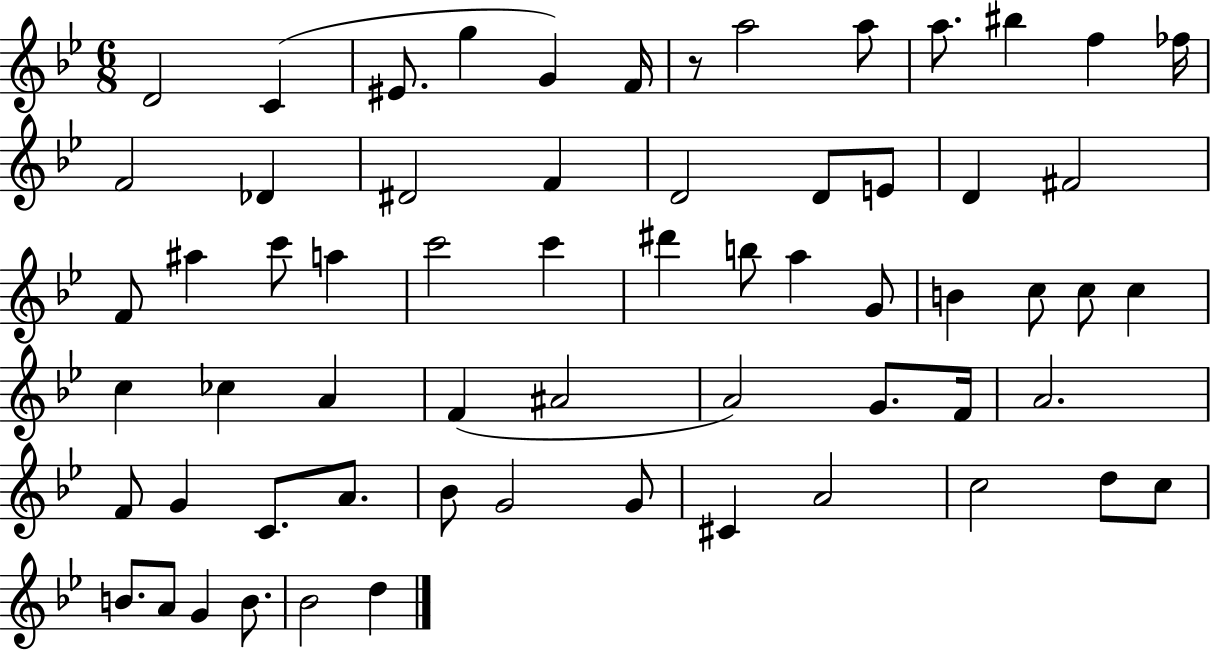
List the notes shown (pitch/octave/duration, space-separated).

D4/h C4/q E#4/e. G5/q G4/q F4/s R/e A5/h A5/e A5/e. B#5/q F5/q Fb5/s F4/h Db4/q D#4/h F4/q D4/h D4/e E4/e D4/q F#4/h F4/e A#5/q C6/e A5/q C6/h C6/q D#6/q B5/e A5/q G4/e B4/q C5/e C5/e C5/q C5/q Cb5/q A4/q F4/q A#4/h A4/h G4/e. F4/s A4/h. F4/e G4/q C4/e. A4/e. Bb4/e G4/h G4/e C#4/q A4/h C5/h D5/e C5/e B4/e. A4/e G4/q B4/e. Bb4/h D5/q